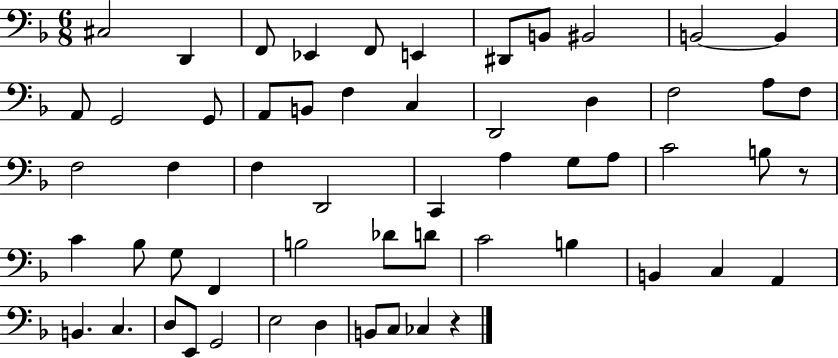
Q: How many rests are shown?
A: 2